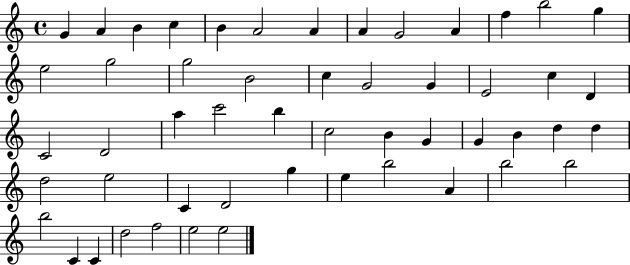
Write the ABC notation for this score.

X:1
T:
M:C
L:1/8
K:C
G2 A2 B2 c2 | B2 A4 A2 | A2 G4 A2 | f2 b4 g2 |
e4 g4 | g4 B4 | c2 G4 G2 | E4 c2 D2 |
C4 D4 | a2 c'4 b2 | c4 B2 G2 | G2 B2 d2 d2 |
d4 e4 | C2 D4 g2 | e2 b4 A2 | b4 b4 |
b4 C2 C2 | d4 f4 | e4 e4 |]